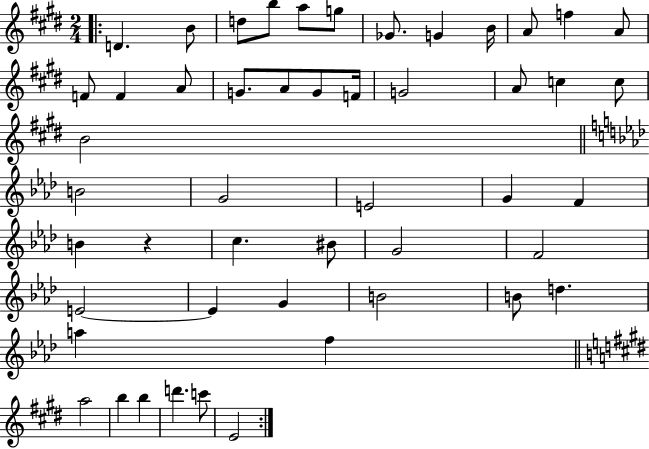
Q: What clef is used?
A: treble